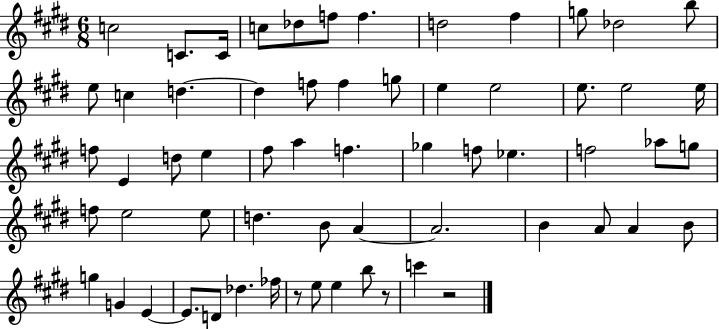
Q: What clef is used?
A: treble